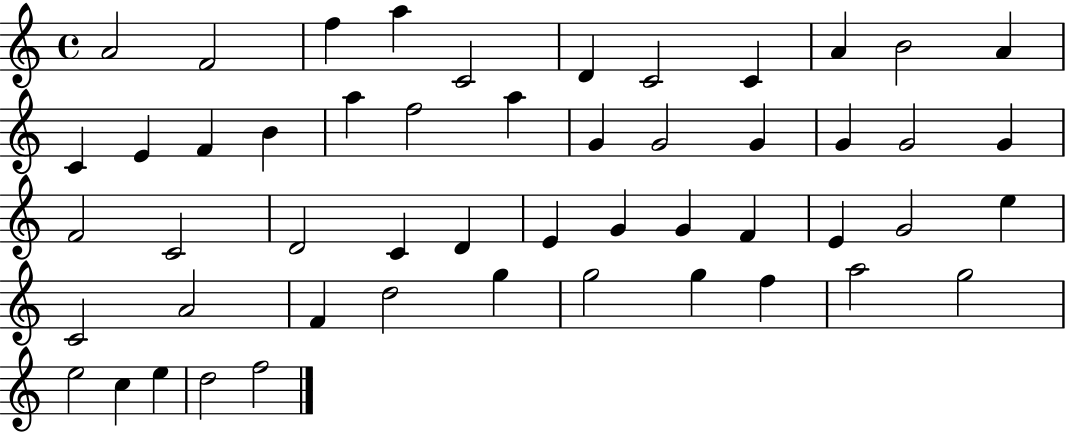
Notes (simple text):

A4/h F4/h F5/q A5/q C4/h D4/q C4/h C4/q A4/q B4/h A4/q C4/q E4/q F4/q B4/q A5/q F5/h A5/q G4/q G4/h G4/q G4/q G4/h G4/q F4/h C4/h D4/h C4/q D4/q E4/q G4/q G4/q F4/q E4/q G4/h E5/q C4/h A4/h F4/q D5/h G5/q G5/h G5/q F5/q A5/h G5/h E5/h C5/q E5/q D5/h F5/h